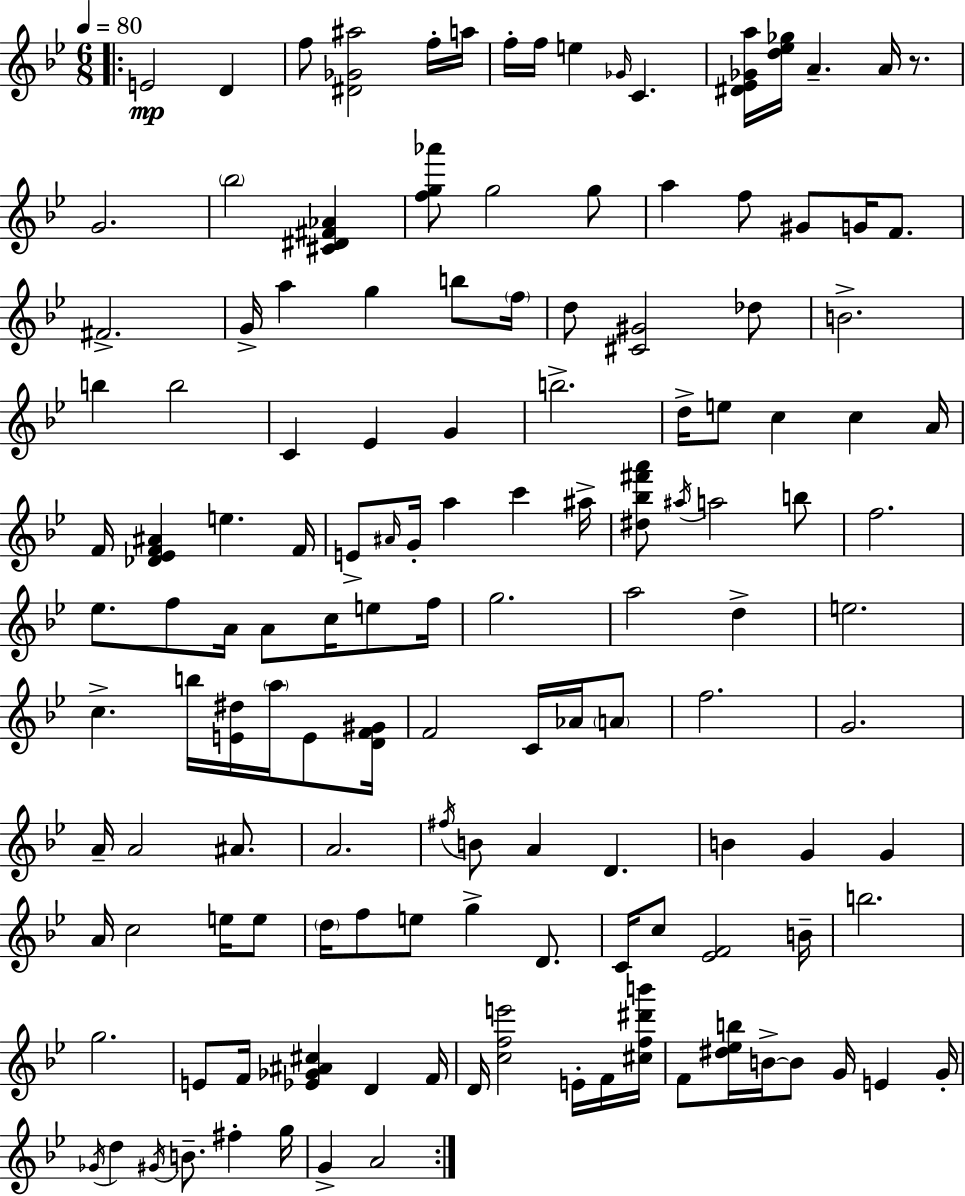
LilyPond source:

{
  \clef treble
  \numericTimeSignature
  \time 6/8
  \key bes \major
  \tempo 4 = 80
  \repeat volta 2 { \bar ".|:" e'2\mp d'4 | f''8 <dis' ges' ais''>2 f''16-. a''16 | f''16-. f''16 e''4 \grace { ges'16 } c'4. | <dis' ees' ges' a''>16 <d'' ees'' ges''>16 a'4.-- a'16 r8. | \break g'2. | \parenthesize bes''2 <cis' dis' fis' aes'>4 | <f'' g'' aes'''>8 g''2 g''8 | a''4 f''8 gis'8 g'16 f'8. | \break fis'2.-> | g'16-> a''4 g''4 b''8 \parenthesize f''16 | d''8 <cis' gis'>2 des''8 | b'2.-> | \break b''4 b''2 | c'4 ees'4 g'4 | b''2.-> | d''16-> e''8 c''4 c''4 a'16 | \break f'16 <des' ees' f' ais'>4 e''4. f'16 | e'8-> \grace { ais'16 } g'16-. a''4 c'''4 ais''16-> | <dis'' bes'' fis''' a'''>8 \acciaccatura { ais''16 } a''2 b''8 | f''2. | \break ees''8. f''8 a'16 a'8 c''16 e''8 f''16 | g''2. | a''2 d''4-> | e''2. | \break c''4.-> b''16 <e' dis''>16 \parenthesize a''16 e'8 <d' f' gis'>16 | f'2 c'16 aes'16 \parenthesize a'8 | f''2. | g'2. | \break a'16-- a'2 ais'8. | a'2. | \acciaccatura { fis''16 } b'8 a'4 d'4. | b'4 g'4 g'4 | \break a'16 c''2 e''16 e''8 | \parenthesize d''16 f''8 e''8 g''4-> d'8. | c'16 c''8 <ees' f'>2 b'16-- | b''2. | \break g''2. | e'8 f'16 <ees' ges' ais' cis''>4 d'4 f'16 | d'16 <c'' f'' e'''>2 e'16-. f'16 <cis'' f'' dis''' b'''>16 | f'8 <dis'' ees'' b''>16 b'16->~ b'8 g'16 e'4 g'16-. | \break \acciaccatura { ges'16 } d''4 \acciaccatura { gis'16 } b'8.-- fis''4-. g''16 | g'4-> a'2 | }
}